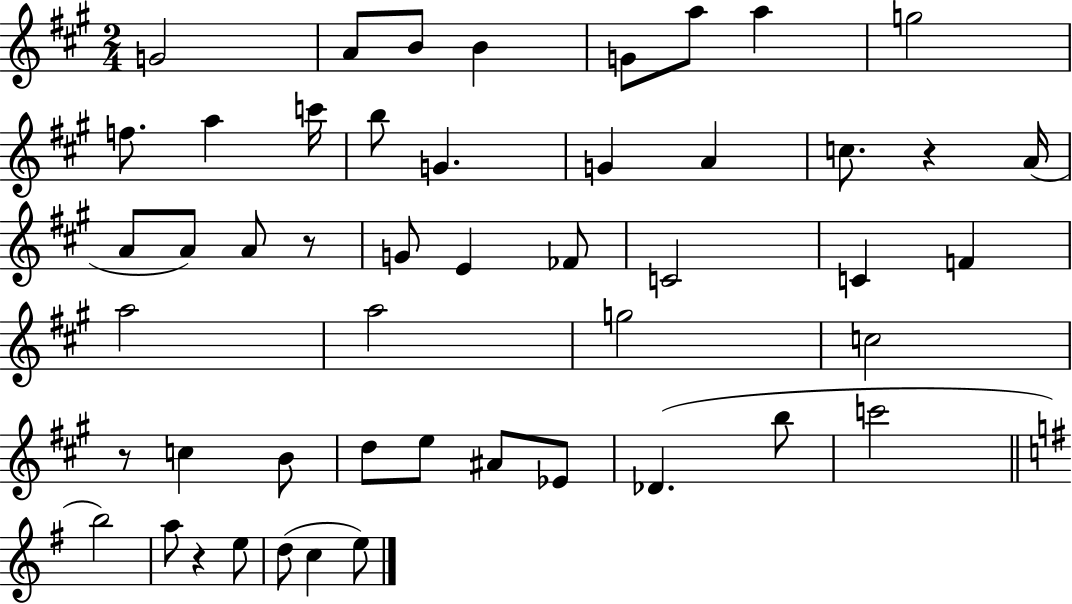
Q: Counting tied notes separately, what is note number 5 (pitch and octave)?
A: G4